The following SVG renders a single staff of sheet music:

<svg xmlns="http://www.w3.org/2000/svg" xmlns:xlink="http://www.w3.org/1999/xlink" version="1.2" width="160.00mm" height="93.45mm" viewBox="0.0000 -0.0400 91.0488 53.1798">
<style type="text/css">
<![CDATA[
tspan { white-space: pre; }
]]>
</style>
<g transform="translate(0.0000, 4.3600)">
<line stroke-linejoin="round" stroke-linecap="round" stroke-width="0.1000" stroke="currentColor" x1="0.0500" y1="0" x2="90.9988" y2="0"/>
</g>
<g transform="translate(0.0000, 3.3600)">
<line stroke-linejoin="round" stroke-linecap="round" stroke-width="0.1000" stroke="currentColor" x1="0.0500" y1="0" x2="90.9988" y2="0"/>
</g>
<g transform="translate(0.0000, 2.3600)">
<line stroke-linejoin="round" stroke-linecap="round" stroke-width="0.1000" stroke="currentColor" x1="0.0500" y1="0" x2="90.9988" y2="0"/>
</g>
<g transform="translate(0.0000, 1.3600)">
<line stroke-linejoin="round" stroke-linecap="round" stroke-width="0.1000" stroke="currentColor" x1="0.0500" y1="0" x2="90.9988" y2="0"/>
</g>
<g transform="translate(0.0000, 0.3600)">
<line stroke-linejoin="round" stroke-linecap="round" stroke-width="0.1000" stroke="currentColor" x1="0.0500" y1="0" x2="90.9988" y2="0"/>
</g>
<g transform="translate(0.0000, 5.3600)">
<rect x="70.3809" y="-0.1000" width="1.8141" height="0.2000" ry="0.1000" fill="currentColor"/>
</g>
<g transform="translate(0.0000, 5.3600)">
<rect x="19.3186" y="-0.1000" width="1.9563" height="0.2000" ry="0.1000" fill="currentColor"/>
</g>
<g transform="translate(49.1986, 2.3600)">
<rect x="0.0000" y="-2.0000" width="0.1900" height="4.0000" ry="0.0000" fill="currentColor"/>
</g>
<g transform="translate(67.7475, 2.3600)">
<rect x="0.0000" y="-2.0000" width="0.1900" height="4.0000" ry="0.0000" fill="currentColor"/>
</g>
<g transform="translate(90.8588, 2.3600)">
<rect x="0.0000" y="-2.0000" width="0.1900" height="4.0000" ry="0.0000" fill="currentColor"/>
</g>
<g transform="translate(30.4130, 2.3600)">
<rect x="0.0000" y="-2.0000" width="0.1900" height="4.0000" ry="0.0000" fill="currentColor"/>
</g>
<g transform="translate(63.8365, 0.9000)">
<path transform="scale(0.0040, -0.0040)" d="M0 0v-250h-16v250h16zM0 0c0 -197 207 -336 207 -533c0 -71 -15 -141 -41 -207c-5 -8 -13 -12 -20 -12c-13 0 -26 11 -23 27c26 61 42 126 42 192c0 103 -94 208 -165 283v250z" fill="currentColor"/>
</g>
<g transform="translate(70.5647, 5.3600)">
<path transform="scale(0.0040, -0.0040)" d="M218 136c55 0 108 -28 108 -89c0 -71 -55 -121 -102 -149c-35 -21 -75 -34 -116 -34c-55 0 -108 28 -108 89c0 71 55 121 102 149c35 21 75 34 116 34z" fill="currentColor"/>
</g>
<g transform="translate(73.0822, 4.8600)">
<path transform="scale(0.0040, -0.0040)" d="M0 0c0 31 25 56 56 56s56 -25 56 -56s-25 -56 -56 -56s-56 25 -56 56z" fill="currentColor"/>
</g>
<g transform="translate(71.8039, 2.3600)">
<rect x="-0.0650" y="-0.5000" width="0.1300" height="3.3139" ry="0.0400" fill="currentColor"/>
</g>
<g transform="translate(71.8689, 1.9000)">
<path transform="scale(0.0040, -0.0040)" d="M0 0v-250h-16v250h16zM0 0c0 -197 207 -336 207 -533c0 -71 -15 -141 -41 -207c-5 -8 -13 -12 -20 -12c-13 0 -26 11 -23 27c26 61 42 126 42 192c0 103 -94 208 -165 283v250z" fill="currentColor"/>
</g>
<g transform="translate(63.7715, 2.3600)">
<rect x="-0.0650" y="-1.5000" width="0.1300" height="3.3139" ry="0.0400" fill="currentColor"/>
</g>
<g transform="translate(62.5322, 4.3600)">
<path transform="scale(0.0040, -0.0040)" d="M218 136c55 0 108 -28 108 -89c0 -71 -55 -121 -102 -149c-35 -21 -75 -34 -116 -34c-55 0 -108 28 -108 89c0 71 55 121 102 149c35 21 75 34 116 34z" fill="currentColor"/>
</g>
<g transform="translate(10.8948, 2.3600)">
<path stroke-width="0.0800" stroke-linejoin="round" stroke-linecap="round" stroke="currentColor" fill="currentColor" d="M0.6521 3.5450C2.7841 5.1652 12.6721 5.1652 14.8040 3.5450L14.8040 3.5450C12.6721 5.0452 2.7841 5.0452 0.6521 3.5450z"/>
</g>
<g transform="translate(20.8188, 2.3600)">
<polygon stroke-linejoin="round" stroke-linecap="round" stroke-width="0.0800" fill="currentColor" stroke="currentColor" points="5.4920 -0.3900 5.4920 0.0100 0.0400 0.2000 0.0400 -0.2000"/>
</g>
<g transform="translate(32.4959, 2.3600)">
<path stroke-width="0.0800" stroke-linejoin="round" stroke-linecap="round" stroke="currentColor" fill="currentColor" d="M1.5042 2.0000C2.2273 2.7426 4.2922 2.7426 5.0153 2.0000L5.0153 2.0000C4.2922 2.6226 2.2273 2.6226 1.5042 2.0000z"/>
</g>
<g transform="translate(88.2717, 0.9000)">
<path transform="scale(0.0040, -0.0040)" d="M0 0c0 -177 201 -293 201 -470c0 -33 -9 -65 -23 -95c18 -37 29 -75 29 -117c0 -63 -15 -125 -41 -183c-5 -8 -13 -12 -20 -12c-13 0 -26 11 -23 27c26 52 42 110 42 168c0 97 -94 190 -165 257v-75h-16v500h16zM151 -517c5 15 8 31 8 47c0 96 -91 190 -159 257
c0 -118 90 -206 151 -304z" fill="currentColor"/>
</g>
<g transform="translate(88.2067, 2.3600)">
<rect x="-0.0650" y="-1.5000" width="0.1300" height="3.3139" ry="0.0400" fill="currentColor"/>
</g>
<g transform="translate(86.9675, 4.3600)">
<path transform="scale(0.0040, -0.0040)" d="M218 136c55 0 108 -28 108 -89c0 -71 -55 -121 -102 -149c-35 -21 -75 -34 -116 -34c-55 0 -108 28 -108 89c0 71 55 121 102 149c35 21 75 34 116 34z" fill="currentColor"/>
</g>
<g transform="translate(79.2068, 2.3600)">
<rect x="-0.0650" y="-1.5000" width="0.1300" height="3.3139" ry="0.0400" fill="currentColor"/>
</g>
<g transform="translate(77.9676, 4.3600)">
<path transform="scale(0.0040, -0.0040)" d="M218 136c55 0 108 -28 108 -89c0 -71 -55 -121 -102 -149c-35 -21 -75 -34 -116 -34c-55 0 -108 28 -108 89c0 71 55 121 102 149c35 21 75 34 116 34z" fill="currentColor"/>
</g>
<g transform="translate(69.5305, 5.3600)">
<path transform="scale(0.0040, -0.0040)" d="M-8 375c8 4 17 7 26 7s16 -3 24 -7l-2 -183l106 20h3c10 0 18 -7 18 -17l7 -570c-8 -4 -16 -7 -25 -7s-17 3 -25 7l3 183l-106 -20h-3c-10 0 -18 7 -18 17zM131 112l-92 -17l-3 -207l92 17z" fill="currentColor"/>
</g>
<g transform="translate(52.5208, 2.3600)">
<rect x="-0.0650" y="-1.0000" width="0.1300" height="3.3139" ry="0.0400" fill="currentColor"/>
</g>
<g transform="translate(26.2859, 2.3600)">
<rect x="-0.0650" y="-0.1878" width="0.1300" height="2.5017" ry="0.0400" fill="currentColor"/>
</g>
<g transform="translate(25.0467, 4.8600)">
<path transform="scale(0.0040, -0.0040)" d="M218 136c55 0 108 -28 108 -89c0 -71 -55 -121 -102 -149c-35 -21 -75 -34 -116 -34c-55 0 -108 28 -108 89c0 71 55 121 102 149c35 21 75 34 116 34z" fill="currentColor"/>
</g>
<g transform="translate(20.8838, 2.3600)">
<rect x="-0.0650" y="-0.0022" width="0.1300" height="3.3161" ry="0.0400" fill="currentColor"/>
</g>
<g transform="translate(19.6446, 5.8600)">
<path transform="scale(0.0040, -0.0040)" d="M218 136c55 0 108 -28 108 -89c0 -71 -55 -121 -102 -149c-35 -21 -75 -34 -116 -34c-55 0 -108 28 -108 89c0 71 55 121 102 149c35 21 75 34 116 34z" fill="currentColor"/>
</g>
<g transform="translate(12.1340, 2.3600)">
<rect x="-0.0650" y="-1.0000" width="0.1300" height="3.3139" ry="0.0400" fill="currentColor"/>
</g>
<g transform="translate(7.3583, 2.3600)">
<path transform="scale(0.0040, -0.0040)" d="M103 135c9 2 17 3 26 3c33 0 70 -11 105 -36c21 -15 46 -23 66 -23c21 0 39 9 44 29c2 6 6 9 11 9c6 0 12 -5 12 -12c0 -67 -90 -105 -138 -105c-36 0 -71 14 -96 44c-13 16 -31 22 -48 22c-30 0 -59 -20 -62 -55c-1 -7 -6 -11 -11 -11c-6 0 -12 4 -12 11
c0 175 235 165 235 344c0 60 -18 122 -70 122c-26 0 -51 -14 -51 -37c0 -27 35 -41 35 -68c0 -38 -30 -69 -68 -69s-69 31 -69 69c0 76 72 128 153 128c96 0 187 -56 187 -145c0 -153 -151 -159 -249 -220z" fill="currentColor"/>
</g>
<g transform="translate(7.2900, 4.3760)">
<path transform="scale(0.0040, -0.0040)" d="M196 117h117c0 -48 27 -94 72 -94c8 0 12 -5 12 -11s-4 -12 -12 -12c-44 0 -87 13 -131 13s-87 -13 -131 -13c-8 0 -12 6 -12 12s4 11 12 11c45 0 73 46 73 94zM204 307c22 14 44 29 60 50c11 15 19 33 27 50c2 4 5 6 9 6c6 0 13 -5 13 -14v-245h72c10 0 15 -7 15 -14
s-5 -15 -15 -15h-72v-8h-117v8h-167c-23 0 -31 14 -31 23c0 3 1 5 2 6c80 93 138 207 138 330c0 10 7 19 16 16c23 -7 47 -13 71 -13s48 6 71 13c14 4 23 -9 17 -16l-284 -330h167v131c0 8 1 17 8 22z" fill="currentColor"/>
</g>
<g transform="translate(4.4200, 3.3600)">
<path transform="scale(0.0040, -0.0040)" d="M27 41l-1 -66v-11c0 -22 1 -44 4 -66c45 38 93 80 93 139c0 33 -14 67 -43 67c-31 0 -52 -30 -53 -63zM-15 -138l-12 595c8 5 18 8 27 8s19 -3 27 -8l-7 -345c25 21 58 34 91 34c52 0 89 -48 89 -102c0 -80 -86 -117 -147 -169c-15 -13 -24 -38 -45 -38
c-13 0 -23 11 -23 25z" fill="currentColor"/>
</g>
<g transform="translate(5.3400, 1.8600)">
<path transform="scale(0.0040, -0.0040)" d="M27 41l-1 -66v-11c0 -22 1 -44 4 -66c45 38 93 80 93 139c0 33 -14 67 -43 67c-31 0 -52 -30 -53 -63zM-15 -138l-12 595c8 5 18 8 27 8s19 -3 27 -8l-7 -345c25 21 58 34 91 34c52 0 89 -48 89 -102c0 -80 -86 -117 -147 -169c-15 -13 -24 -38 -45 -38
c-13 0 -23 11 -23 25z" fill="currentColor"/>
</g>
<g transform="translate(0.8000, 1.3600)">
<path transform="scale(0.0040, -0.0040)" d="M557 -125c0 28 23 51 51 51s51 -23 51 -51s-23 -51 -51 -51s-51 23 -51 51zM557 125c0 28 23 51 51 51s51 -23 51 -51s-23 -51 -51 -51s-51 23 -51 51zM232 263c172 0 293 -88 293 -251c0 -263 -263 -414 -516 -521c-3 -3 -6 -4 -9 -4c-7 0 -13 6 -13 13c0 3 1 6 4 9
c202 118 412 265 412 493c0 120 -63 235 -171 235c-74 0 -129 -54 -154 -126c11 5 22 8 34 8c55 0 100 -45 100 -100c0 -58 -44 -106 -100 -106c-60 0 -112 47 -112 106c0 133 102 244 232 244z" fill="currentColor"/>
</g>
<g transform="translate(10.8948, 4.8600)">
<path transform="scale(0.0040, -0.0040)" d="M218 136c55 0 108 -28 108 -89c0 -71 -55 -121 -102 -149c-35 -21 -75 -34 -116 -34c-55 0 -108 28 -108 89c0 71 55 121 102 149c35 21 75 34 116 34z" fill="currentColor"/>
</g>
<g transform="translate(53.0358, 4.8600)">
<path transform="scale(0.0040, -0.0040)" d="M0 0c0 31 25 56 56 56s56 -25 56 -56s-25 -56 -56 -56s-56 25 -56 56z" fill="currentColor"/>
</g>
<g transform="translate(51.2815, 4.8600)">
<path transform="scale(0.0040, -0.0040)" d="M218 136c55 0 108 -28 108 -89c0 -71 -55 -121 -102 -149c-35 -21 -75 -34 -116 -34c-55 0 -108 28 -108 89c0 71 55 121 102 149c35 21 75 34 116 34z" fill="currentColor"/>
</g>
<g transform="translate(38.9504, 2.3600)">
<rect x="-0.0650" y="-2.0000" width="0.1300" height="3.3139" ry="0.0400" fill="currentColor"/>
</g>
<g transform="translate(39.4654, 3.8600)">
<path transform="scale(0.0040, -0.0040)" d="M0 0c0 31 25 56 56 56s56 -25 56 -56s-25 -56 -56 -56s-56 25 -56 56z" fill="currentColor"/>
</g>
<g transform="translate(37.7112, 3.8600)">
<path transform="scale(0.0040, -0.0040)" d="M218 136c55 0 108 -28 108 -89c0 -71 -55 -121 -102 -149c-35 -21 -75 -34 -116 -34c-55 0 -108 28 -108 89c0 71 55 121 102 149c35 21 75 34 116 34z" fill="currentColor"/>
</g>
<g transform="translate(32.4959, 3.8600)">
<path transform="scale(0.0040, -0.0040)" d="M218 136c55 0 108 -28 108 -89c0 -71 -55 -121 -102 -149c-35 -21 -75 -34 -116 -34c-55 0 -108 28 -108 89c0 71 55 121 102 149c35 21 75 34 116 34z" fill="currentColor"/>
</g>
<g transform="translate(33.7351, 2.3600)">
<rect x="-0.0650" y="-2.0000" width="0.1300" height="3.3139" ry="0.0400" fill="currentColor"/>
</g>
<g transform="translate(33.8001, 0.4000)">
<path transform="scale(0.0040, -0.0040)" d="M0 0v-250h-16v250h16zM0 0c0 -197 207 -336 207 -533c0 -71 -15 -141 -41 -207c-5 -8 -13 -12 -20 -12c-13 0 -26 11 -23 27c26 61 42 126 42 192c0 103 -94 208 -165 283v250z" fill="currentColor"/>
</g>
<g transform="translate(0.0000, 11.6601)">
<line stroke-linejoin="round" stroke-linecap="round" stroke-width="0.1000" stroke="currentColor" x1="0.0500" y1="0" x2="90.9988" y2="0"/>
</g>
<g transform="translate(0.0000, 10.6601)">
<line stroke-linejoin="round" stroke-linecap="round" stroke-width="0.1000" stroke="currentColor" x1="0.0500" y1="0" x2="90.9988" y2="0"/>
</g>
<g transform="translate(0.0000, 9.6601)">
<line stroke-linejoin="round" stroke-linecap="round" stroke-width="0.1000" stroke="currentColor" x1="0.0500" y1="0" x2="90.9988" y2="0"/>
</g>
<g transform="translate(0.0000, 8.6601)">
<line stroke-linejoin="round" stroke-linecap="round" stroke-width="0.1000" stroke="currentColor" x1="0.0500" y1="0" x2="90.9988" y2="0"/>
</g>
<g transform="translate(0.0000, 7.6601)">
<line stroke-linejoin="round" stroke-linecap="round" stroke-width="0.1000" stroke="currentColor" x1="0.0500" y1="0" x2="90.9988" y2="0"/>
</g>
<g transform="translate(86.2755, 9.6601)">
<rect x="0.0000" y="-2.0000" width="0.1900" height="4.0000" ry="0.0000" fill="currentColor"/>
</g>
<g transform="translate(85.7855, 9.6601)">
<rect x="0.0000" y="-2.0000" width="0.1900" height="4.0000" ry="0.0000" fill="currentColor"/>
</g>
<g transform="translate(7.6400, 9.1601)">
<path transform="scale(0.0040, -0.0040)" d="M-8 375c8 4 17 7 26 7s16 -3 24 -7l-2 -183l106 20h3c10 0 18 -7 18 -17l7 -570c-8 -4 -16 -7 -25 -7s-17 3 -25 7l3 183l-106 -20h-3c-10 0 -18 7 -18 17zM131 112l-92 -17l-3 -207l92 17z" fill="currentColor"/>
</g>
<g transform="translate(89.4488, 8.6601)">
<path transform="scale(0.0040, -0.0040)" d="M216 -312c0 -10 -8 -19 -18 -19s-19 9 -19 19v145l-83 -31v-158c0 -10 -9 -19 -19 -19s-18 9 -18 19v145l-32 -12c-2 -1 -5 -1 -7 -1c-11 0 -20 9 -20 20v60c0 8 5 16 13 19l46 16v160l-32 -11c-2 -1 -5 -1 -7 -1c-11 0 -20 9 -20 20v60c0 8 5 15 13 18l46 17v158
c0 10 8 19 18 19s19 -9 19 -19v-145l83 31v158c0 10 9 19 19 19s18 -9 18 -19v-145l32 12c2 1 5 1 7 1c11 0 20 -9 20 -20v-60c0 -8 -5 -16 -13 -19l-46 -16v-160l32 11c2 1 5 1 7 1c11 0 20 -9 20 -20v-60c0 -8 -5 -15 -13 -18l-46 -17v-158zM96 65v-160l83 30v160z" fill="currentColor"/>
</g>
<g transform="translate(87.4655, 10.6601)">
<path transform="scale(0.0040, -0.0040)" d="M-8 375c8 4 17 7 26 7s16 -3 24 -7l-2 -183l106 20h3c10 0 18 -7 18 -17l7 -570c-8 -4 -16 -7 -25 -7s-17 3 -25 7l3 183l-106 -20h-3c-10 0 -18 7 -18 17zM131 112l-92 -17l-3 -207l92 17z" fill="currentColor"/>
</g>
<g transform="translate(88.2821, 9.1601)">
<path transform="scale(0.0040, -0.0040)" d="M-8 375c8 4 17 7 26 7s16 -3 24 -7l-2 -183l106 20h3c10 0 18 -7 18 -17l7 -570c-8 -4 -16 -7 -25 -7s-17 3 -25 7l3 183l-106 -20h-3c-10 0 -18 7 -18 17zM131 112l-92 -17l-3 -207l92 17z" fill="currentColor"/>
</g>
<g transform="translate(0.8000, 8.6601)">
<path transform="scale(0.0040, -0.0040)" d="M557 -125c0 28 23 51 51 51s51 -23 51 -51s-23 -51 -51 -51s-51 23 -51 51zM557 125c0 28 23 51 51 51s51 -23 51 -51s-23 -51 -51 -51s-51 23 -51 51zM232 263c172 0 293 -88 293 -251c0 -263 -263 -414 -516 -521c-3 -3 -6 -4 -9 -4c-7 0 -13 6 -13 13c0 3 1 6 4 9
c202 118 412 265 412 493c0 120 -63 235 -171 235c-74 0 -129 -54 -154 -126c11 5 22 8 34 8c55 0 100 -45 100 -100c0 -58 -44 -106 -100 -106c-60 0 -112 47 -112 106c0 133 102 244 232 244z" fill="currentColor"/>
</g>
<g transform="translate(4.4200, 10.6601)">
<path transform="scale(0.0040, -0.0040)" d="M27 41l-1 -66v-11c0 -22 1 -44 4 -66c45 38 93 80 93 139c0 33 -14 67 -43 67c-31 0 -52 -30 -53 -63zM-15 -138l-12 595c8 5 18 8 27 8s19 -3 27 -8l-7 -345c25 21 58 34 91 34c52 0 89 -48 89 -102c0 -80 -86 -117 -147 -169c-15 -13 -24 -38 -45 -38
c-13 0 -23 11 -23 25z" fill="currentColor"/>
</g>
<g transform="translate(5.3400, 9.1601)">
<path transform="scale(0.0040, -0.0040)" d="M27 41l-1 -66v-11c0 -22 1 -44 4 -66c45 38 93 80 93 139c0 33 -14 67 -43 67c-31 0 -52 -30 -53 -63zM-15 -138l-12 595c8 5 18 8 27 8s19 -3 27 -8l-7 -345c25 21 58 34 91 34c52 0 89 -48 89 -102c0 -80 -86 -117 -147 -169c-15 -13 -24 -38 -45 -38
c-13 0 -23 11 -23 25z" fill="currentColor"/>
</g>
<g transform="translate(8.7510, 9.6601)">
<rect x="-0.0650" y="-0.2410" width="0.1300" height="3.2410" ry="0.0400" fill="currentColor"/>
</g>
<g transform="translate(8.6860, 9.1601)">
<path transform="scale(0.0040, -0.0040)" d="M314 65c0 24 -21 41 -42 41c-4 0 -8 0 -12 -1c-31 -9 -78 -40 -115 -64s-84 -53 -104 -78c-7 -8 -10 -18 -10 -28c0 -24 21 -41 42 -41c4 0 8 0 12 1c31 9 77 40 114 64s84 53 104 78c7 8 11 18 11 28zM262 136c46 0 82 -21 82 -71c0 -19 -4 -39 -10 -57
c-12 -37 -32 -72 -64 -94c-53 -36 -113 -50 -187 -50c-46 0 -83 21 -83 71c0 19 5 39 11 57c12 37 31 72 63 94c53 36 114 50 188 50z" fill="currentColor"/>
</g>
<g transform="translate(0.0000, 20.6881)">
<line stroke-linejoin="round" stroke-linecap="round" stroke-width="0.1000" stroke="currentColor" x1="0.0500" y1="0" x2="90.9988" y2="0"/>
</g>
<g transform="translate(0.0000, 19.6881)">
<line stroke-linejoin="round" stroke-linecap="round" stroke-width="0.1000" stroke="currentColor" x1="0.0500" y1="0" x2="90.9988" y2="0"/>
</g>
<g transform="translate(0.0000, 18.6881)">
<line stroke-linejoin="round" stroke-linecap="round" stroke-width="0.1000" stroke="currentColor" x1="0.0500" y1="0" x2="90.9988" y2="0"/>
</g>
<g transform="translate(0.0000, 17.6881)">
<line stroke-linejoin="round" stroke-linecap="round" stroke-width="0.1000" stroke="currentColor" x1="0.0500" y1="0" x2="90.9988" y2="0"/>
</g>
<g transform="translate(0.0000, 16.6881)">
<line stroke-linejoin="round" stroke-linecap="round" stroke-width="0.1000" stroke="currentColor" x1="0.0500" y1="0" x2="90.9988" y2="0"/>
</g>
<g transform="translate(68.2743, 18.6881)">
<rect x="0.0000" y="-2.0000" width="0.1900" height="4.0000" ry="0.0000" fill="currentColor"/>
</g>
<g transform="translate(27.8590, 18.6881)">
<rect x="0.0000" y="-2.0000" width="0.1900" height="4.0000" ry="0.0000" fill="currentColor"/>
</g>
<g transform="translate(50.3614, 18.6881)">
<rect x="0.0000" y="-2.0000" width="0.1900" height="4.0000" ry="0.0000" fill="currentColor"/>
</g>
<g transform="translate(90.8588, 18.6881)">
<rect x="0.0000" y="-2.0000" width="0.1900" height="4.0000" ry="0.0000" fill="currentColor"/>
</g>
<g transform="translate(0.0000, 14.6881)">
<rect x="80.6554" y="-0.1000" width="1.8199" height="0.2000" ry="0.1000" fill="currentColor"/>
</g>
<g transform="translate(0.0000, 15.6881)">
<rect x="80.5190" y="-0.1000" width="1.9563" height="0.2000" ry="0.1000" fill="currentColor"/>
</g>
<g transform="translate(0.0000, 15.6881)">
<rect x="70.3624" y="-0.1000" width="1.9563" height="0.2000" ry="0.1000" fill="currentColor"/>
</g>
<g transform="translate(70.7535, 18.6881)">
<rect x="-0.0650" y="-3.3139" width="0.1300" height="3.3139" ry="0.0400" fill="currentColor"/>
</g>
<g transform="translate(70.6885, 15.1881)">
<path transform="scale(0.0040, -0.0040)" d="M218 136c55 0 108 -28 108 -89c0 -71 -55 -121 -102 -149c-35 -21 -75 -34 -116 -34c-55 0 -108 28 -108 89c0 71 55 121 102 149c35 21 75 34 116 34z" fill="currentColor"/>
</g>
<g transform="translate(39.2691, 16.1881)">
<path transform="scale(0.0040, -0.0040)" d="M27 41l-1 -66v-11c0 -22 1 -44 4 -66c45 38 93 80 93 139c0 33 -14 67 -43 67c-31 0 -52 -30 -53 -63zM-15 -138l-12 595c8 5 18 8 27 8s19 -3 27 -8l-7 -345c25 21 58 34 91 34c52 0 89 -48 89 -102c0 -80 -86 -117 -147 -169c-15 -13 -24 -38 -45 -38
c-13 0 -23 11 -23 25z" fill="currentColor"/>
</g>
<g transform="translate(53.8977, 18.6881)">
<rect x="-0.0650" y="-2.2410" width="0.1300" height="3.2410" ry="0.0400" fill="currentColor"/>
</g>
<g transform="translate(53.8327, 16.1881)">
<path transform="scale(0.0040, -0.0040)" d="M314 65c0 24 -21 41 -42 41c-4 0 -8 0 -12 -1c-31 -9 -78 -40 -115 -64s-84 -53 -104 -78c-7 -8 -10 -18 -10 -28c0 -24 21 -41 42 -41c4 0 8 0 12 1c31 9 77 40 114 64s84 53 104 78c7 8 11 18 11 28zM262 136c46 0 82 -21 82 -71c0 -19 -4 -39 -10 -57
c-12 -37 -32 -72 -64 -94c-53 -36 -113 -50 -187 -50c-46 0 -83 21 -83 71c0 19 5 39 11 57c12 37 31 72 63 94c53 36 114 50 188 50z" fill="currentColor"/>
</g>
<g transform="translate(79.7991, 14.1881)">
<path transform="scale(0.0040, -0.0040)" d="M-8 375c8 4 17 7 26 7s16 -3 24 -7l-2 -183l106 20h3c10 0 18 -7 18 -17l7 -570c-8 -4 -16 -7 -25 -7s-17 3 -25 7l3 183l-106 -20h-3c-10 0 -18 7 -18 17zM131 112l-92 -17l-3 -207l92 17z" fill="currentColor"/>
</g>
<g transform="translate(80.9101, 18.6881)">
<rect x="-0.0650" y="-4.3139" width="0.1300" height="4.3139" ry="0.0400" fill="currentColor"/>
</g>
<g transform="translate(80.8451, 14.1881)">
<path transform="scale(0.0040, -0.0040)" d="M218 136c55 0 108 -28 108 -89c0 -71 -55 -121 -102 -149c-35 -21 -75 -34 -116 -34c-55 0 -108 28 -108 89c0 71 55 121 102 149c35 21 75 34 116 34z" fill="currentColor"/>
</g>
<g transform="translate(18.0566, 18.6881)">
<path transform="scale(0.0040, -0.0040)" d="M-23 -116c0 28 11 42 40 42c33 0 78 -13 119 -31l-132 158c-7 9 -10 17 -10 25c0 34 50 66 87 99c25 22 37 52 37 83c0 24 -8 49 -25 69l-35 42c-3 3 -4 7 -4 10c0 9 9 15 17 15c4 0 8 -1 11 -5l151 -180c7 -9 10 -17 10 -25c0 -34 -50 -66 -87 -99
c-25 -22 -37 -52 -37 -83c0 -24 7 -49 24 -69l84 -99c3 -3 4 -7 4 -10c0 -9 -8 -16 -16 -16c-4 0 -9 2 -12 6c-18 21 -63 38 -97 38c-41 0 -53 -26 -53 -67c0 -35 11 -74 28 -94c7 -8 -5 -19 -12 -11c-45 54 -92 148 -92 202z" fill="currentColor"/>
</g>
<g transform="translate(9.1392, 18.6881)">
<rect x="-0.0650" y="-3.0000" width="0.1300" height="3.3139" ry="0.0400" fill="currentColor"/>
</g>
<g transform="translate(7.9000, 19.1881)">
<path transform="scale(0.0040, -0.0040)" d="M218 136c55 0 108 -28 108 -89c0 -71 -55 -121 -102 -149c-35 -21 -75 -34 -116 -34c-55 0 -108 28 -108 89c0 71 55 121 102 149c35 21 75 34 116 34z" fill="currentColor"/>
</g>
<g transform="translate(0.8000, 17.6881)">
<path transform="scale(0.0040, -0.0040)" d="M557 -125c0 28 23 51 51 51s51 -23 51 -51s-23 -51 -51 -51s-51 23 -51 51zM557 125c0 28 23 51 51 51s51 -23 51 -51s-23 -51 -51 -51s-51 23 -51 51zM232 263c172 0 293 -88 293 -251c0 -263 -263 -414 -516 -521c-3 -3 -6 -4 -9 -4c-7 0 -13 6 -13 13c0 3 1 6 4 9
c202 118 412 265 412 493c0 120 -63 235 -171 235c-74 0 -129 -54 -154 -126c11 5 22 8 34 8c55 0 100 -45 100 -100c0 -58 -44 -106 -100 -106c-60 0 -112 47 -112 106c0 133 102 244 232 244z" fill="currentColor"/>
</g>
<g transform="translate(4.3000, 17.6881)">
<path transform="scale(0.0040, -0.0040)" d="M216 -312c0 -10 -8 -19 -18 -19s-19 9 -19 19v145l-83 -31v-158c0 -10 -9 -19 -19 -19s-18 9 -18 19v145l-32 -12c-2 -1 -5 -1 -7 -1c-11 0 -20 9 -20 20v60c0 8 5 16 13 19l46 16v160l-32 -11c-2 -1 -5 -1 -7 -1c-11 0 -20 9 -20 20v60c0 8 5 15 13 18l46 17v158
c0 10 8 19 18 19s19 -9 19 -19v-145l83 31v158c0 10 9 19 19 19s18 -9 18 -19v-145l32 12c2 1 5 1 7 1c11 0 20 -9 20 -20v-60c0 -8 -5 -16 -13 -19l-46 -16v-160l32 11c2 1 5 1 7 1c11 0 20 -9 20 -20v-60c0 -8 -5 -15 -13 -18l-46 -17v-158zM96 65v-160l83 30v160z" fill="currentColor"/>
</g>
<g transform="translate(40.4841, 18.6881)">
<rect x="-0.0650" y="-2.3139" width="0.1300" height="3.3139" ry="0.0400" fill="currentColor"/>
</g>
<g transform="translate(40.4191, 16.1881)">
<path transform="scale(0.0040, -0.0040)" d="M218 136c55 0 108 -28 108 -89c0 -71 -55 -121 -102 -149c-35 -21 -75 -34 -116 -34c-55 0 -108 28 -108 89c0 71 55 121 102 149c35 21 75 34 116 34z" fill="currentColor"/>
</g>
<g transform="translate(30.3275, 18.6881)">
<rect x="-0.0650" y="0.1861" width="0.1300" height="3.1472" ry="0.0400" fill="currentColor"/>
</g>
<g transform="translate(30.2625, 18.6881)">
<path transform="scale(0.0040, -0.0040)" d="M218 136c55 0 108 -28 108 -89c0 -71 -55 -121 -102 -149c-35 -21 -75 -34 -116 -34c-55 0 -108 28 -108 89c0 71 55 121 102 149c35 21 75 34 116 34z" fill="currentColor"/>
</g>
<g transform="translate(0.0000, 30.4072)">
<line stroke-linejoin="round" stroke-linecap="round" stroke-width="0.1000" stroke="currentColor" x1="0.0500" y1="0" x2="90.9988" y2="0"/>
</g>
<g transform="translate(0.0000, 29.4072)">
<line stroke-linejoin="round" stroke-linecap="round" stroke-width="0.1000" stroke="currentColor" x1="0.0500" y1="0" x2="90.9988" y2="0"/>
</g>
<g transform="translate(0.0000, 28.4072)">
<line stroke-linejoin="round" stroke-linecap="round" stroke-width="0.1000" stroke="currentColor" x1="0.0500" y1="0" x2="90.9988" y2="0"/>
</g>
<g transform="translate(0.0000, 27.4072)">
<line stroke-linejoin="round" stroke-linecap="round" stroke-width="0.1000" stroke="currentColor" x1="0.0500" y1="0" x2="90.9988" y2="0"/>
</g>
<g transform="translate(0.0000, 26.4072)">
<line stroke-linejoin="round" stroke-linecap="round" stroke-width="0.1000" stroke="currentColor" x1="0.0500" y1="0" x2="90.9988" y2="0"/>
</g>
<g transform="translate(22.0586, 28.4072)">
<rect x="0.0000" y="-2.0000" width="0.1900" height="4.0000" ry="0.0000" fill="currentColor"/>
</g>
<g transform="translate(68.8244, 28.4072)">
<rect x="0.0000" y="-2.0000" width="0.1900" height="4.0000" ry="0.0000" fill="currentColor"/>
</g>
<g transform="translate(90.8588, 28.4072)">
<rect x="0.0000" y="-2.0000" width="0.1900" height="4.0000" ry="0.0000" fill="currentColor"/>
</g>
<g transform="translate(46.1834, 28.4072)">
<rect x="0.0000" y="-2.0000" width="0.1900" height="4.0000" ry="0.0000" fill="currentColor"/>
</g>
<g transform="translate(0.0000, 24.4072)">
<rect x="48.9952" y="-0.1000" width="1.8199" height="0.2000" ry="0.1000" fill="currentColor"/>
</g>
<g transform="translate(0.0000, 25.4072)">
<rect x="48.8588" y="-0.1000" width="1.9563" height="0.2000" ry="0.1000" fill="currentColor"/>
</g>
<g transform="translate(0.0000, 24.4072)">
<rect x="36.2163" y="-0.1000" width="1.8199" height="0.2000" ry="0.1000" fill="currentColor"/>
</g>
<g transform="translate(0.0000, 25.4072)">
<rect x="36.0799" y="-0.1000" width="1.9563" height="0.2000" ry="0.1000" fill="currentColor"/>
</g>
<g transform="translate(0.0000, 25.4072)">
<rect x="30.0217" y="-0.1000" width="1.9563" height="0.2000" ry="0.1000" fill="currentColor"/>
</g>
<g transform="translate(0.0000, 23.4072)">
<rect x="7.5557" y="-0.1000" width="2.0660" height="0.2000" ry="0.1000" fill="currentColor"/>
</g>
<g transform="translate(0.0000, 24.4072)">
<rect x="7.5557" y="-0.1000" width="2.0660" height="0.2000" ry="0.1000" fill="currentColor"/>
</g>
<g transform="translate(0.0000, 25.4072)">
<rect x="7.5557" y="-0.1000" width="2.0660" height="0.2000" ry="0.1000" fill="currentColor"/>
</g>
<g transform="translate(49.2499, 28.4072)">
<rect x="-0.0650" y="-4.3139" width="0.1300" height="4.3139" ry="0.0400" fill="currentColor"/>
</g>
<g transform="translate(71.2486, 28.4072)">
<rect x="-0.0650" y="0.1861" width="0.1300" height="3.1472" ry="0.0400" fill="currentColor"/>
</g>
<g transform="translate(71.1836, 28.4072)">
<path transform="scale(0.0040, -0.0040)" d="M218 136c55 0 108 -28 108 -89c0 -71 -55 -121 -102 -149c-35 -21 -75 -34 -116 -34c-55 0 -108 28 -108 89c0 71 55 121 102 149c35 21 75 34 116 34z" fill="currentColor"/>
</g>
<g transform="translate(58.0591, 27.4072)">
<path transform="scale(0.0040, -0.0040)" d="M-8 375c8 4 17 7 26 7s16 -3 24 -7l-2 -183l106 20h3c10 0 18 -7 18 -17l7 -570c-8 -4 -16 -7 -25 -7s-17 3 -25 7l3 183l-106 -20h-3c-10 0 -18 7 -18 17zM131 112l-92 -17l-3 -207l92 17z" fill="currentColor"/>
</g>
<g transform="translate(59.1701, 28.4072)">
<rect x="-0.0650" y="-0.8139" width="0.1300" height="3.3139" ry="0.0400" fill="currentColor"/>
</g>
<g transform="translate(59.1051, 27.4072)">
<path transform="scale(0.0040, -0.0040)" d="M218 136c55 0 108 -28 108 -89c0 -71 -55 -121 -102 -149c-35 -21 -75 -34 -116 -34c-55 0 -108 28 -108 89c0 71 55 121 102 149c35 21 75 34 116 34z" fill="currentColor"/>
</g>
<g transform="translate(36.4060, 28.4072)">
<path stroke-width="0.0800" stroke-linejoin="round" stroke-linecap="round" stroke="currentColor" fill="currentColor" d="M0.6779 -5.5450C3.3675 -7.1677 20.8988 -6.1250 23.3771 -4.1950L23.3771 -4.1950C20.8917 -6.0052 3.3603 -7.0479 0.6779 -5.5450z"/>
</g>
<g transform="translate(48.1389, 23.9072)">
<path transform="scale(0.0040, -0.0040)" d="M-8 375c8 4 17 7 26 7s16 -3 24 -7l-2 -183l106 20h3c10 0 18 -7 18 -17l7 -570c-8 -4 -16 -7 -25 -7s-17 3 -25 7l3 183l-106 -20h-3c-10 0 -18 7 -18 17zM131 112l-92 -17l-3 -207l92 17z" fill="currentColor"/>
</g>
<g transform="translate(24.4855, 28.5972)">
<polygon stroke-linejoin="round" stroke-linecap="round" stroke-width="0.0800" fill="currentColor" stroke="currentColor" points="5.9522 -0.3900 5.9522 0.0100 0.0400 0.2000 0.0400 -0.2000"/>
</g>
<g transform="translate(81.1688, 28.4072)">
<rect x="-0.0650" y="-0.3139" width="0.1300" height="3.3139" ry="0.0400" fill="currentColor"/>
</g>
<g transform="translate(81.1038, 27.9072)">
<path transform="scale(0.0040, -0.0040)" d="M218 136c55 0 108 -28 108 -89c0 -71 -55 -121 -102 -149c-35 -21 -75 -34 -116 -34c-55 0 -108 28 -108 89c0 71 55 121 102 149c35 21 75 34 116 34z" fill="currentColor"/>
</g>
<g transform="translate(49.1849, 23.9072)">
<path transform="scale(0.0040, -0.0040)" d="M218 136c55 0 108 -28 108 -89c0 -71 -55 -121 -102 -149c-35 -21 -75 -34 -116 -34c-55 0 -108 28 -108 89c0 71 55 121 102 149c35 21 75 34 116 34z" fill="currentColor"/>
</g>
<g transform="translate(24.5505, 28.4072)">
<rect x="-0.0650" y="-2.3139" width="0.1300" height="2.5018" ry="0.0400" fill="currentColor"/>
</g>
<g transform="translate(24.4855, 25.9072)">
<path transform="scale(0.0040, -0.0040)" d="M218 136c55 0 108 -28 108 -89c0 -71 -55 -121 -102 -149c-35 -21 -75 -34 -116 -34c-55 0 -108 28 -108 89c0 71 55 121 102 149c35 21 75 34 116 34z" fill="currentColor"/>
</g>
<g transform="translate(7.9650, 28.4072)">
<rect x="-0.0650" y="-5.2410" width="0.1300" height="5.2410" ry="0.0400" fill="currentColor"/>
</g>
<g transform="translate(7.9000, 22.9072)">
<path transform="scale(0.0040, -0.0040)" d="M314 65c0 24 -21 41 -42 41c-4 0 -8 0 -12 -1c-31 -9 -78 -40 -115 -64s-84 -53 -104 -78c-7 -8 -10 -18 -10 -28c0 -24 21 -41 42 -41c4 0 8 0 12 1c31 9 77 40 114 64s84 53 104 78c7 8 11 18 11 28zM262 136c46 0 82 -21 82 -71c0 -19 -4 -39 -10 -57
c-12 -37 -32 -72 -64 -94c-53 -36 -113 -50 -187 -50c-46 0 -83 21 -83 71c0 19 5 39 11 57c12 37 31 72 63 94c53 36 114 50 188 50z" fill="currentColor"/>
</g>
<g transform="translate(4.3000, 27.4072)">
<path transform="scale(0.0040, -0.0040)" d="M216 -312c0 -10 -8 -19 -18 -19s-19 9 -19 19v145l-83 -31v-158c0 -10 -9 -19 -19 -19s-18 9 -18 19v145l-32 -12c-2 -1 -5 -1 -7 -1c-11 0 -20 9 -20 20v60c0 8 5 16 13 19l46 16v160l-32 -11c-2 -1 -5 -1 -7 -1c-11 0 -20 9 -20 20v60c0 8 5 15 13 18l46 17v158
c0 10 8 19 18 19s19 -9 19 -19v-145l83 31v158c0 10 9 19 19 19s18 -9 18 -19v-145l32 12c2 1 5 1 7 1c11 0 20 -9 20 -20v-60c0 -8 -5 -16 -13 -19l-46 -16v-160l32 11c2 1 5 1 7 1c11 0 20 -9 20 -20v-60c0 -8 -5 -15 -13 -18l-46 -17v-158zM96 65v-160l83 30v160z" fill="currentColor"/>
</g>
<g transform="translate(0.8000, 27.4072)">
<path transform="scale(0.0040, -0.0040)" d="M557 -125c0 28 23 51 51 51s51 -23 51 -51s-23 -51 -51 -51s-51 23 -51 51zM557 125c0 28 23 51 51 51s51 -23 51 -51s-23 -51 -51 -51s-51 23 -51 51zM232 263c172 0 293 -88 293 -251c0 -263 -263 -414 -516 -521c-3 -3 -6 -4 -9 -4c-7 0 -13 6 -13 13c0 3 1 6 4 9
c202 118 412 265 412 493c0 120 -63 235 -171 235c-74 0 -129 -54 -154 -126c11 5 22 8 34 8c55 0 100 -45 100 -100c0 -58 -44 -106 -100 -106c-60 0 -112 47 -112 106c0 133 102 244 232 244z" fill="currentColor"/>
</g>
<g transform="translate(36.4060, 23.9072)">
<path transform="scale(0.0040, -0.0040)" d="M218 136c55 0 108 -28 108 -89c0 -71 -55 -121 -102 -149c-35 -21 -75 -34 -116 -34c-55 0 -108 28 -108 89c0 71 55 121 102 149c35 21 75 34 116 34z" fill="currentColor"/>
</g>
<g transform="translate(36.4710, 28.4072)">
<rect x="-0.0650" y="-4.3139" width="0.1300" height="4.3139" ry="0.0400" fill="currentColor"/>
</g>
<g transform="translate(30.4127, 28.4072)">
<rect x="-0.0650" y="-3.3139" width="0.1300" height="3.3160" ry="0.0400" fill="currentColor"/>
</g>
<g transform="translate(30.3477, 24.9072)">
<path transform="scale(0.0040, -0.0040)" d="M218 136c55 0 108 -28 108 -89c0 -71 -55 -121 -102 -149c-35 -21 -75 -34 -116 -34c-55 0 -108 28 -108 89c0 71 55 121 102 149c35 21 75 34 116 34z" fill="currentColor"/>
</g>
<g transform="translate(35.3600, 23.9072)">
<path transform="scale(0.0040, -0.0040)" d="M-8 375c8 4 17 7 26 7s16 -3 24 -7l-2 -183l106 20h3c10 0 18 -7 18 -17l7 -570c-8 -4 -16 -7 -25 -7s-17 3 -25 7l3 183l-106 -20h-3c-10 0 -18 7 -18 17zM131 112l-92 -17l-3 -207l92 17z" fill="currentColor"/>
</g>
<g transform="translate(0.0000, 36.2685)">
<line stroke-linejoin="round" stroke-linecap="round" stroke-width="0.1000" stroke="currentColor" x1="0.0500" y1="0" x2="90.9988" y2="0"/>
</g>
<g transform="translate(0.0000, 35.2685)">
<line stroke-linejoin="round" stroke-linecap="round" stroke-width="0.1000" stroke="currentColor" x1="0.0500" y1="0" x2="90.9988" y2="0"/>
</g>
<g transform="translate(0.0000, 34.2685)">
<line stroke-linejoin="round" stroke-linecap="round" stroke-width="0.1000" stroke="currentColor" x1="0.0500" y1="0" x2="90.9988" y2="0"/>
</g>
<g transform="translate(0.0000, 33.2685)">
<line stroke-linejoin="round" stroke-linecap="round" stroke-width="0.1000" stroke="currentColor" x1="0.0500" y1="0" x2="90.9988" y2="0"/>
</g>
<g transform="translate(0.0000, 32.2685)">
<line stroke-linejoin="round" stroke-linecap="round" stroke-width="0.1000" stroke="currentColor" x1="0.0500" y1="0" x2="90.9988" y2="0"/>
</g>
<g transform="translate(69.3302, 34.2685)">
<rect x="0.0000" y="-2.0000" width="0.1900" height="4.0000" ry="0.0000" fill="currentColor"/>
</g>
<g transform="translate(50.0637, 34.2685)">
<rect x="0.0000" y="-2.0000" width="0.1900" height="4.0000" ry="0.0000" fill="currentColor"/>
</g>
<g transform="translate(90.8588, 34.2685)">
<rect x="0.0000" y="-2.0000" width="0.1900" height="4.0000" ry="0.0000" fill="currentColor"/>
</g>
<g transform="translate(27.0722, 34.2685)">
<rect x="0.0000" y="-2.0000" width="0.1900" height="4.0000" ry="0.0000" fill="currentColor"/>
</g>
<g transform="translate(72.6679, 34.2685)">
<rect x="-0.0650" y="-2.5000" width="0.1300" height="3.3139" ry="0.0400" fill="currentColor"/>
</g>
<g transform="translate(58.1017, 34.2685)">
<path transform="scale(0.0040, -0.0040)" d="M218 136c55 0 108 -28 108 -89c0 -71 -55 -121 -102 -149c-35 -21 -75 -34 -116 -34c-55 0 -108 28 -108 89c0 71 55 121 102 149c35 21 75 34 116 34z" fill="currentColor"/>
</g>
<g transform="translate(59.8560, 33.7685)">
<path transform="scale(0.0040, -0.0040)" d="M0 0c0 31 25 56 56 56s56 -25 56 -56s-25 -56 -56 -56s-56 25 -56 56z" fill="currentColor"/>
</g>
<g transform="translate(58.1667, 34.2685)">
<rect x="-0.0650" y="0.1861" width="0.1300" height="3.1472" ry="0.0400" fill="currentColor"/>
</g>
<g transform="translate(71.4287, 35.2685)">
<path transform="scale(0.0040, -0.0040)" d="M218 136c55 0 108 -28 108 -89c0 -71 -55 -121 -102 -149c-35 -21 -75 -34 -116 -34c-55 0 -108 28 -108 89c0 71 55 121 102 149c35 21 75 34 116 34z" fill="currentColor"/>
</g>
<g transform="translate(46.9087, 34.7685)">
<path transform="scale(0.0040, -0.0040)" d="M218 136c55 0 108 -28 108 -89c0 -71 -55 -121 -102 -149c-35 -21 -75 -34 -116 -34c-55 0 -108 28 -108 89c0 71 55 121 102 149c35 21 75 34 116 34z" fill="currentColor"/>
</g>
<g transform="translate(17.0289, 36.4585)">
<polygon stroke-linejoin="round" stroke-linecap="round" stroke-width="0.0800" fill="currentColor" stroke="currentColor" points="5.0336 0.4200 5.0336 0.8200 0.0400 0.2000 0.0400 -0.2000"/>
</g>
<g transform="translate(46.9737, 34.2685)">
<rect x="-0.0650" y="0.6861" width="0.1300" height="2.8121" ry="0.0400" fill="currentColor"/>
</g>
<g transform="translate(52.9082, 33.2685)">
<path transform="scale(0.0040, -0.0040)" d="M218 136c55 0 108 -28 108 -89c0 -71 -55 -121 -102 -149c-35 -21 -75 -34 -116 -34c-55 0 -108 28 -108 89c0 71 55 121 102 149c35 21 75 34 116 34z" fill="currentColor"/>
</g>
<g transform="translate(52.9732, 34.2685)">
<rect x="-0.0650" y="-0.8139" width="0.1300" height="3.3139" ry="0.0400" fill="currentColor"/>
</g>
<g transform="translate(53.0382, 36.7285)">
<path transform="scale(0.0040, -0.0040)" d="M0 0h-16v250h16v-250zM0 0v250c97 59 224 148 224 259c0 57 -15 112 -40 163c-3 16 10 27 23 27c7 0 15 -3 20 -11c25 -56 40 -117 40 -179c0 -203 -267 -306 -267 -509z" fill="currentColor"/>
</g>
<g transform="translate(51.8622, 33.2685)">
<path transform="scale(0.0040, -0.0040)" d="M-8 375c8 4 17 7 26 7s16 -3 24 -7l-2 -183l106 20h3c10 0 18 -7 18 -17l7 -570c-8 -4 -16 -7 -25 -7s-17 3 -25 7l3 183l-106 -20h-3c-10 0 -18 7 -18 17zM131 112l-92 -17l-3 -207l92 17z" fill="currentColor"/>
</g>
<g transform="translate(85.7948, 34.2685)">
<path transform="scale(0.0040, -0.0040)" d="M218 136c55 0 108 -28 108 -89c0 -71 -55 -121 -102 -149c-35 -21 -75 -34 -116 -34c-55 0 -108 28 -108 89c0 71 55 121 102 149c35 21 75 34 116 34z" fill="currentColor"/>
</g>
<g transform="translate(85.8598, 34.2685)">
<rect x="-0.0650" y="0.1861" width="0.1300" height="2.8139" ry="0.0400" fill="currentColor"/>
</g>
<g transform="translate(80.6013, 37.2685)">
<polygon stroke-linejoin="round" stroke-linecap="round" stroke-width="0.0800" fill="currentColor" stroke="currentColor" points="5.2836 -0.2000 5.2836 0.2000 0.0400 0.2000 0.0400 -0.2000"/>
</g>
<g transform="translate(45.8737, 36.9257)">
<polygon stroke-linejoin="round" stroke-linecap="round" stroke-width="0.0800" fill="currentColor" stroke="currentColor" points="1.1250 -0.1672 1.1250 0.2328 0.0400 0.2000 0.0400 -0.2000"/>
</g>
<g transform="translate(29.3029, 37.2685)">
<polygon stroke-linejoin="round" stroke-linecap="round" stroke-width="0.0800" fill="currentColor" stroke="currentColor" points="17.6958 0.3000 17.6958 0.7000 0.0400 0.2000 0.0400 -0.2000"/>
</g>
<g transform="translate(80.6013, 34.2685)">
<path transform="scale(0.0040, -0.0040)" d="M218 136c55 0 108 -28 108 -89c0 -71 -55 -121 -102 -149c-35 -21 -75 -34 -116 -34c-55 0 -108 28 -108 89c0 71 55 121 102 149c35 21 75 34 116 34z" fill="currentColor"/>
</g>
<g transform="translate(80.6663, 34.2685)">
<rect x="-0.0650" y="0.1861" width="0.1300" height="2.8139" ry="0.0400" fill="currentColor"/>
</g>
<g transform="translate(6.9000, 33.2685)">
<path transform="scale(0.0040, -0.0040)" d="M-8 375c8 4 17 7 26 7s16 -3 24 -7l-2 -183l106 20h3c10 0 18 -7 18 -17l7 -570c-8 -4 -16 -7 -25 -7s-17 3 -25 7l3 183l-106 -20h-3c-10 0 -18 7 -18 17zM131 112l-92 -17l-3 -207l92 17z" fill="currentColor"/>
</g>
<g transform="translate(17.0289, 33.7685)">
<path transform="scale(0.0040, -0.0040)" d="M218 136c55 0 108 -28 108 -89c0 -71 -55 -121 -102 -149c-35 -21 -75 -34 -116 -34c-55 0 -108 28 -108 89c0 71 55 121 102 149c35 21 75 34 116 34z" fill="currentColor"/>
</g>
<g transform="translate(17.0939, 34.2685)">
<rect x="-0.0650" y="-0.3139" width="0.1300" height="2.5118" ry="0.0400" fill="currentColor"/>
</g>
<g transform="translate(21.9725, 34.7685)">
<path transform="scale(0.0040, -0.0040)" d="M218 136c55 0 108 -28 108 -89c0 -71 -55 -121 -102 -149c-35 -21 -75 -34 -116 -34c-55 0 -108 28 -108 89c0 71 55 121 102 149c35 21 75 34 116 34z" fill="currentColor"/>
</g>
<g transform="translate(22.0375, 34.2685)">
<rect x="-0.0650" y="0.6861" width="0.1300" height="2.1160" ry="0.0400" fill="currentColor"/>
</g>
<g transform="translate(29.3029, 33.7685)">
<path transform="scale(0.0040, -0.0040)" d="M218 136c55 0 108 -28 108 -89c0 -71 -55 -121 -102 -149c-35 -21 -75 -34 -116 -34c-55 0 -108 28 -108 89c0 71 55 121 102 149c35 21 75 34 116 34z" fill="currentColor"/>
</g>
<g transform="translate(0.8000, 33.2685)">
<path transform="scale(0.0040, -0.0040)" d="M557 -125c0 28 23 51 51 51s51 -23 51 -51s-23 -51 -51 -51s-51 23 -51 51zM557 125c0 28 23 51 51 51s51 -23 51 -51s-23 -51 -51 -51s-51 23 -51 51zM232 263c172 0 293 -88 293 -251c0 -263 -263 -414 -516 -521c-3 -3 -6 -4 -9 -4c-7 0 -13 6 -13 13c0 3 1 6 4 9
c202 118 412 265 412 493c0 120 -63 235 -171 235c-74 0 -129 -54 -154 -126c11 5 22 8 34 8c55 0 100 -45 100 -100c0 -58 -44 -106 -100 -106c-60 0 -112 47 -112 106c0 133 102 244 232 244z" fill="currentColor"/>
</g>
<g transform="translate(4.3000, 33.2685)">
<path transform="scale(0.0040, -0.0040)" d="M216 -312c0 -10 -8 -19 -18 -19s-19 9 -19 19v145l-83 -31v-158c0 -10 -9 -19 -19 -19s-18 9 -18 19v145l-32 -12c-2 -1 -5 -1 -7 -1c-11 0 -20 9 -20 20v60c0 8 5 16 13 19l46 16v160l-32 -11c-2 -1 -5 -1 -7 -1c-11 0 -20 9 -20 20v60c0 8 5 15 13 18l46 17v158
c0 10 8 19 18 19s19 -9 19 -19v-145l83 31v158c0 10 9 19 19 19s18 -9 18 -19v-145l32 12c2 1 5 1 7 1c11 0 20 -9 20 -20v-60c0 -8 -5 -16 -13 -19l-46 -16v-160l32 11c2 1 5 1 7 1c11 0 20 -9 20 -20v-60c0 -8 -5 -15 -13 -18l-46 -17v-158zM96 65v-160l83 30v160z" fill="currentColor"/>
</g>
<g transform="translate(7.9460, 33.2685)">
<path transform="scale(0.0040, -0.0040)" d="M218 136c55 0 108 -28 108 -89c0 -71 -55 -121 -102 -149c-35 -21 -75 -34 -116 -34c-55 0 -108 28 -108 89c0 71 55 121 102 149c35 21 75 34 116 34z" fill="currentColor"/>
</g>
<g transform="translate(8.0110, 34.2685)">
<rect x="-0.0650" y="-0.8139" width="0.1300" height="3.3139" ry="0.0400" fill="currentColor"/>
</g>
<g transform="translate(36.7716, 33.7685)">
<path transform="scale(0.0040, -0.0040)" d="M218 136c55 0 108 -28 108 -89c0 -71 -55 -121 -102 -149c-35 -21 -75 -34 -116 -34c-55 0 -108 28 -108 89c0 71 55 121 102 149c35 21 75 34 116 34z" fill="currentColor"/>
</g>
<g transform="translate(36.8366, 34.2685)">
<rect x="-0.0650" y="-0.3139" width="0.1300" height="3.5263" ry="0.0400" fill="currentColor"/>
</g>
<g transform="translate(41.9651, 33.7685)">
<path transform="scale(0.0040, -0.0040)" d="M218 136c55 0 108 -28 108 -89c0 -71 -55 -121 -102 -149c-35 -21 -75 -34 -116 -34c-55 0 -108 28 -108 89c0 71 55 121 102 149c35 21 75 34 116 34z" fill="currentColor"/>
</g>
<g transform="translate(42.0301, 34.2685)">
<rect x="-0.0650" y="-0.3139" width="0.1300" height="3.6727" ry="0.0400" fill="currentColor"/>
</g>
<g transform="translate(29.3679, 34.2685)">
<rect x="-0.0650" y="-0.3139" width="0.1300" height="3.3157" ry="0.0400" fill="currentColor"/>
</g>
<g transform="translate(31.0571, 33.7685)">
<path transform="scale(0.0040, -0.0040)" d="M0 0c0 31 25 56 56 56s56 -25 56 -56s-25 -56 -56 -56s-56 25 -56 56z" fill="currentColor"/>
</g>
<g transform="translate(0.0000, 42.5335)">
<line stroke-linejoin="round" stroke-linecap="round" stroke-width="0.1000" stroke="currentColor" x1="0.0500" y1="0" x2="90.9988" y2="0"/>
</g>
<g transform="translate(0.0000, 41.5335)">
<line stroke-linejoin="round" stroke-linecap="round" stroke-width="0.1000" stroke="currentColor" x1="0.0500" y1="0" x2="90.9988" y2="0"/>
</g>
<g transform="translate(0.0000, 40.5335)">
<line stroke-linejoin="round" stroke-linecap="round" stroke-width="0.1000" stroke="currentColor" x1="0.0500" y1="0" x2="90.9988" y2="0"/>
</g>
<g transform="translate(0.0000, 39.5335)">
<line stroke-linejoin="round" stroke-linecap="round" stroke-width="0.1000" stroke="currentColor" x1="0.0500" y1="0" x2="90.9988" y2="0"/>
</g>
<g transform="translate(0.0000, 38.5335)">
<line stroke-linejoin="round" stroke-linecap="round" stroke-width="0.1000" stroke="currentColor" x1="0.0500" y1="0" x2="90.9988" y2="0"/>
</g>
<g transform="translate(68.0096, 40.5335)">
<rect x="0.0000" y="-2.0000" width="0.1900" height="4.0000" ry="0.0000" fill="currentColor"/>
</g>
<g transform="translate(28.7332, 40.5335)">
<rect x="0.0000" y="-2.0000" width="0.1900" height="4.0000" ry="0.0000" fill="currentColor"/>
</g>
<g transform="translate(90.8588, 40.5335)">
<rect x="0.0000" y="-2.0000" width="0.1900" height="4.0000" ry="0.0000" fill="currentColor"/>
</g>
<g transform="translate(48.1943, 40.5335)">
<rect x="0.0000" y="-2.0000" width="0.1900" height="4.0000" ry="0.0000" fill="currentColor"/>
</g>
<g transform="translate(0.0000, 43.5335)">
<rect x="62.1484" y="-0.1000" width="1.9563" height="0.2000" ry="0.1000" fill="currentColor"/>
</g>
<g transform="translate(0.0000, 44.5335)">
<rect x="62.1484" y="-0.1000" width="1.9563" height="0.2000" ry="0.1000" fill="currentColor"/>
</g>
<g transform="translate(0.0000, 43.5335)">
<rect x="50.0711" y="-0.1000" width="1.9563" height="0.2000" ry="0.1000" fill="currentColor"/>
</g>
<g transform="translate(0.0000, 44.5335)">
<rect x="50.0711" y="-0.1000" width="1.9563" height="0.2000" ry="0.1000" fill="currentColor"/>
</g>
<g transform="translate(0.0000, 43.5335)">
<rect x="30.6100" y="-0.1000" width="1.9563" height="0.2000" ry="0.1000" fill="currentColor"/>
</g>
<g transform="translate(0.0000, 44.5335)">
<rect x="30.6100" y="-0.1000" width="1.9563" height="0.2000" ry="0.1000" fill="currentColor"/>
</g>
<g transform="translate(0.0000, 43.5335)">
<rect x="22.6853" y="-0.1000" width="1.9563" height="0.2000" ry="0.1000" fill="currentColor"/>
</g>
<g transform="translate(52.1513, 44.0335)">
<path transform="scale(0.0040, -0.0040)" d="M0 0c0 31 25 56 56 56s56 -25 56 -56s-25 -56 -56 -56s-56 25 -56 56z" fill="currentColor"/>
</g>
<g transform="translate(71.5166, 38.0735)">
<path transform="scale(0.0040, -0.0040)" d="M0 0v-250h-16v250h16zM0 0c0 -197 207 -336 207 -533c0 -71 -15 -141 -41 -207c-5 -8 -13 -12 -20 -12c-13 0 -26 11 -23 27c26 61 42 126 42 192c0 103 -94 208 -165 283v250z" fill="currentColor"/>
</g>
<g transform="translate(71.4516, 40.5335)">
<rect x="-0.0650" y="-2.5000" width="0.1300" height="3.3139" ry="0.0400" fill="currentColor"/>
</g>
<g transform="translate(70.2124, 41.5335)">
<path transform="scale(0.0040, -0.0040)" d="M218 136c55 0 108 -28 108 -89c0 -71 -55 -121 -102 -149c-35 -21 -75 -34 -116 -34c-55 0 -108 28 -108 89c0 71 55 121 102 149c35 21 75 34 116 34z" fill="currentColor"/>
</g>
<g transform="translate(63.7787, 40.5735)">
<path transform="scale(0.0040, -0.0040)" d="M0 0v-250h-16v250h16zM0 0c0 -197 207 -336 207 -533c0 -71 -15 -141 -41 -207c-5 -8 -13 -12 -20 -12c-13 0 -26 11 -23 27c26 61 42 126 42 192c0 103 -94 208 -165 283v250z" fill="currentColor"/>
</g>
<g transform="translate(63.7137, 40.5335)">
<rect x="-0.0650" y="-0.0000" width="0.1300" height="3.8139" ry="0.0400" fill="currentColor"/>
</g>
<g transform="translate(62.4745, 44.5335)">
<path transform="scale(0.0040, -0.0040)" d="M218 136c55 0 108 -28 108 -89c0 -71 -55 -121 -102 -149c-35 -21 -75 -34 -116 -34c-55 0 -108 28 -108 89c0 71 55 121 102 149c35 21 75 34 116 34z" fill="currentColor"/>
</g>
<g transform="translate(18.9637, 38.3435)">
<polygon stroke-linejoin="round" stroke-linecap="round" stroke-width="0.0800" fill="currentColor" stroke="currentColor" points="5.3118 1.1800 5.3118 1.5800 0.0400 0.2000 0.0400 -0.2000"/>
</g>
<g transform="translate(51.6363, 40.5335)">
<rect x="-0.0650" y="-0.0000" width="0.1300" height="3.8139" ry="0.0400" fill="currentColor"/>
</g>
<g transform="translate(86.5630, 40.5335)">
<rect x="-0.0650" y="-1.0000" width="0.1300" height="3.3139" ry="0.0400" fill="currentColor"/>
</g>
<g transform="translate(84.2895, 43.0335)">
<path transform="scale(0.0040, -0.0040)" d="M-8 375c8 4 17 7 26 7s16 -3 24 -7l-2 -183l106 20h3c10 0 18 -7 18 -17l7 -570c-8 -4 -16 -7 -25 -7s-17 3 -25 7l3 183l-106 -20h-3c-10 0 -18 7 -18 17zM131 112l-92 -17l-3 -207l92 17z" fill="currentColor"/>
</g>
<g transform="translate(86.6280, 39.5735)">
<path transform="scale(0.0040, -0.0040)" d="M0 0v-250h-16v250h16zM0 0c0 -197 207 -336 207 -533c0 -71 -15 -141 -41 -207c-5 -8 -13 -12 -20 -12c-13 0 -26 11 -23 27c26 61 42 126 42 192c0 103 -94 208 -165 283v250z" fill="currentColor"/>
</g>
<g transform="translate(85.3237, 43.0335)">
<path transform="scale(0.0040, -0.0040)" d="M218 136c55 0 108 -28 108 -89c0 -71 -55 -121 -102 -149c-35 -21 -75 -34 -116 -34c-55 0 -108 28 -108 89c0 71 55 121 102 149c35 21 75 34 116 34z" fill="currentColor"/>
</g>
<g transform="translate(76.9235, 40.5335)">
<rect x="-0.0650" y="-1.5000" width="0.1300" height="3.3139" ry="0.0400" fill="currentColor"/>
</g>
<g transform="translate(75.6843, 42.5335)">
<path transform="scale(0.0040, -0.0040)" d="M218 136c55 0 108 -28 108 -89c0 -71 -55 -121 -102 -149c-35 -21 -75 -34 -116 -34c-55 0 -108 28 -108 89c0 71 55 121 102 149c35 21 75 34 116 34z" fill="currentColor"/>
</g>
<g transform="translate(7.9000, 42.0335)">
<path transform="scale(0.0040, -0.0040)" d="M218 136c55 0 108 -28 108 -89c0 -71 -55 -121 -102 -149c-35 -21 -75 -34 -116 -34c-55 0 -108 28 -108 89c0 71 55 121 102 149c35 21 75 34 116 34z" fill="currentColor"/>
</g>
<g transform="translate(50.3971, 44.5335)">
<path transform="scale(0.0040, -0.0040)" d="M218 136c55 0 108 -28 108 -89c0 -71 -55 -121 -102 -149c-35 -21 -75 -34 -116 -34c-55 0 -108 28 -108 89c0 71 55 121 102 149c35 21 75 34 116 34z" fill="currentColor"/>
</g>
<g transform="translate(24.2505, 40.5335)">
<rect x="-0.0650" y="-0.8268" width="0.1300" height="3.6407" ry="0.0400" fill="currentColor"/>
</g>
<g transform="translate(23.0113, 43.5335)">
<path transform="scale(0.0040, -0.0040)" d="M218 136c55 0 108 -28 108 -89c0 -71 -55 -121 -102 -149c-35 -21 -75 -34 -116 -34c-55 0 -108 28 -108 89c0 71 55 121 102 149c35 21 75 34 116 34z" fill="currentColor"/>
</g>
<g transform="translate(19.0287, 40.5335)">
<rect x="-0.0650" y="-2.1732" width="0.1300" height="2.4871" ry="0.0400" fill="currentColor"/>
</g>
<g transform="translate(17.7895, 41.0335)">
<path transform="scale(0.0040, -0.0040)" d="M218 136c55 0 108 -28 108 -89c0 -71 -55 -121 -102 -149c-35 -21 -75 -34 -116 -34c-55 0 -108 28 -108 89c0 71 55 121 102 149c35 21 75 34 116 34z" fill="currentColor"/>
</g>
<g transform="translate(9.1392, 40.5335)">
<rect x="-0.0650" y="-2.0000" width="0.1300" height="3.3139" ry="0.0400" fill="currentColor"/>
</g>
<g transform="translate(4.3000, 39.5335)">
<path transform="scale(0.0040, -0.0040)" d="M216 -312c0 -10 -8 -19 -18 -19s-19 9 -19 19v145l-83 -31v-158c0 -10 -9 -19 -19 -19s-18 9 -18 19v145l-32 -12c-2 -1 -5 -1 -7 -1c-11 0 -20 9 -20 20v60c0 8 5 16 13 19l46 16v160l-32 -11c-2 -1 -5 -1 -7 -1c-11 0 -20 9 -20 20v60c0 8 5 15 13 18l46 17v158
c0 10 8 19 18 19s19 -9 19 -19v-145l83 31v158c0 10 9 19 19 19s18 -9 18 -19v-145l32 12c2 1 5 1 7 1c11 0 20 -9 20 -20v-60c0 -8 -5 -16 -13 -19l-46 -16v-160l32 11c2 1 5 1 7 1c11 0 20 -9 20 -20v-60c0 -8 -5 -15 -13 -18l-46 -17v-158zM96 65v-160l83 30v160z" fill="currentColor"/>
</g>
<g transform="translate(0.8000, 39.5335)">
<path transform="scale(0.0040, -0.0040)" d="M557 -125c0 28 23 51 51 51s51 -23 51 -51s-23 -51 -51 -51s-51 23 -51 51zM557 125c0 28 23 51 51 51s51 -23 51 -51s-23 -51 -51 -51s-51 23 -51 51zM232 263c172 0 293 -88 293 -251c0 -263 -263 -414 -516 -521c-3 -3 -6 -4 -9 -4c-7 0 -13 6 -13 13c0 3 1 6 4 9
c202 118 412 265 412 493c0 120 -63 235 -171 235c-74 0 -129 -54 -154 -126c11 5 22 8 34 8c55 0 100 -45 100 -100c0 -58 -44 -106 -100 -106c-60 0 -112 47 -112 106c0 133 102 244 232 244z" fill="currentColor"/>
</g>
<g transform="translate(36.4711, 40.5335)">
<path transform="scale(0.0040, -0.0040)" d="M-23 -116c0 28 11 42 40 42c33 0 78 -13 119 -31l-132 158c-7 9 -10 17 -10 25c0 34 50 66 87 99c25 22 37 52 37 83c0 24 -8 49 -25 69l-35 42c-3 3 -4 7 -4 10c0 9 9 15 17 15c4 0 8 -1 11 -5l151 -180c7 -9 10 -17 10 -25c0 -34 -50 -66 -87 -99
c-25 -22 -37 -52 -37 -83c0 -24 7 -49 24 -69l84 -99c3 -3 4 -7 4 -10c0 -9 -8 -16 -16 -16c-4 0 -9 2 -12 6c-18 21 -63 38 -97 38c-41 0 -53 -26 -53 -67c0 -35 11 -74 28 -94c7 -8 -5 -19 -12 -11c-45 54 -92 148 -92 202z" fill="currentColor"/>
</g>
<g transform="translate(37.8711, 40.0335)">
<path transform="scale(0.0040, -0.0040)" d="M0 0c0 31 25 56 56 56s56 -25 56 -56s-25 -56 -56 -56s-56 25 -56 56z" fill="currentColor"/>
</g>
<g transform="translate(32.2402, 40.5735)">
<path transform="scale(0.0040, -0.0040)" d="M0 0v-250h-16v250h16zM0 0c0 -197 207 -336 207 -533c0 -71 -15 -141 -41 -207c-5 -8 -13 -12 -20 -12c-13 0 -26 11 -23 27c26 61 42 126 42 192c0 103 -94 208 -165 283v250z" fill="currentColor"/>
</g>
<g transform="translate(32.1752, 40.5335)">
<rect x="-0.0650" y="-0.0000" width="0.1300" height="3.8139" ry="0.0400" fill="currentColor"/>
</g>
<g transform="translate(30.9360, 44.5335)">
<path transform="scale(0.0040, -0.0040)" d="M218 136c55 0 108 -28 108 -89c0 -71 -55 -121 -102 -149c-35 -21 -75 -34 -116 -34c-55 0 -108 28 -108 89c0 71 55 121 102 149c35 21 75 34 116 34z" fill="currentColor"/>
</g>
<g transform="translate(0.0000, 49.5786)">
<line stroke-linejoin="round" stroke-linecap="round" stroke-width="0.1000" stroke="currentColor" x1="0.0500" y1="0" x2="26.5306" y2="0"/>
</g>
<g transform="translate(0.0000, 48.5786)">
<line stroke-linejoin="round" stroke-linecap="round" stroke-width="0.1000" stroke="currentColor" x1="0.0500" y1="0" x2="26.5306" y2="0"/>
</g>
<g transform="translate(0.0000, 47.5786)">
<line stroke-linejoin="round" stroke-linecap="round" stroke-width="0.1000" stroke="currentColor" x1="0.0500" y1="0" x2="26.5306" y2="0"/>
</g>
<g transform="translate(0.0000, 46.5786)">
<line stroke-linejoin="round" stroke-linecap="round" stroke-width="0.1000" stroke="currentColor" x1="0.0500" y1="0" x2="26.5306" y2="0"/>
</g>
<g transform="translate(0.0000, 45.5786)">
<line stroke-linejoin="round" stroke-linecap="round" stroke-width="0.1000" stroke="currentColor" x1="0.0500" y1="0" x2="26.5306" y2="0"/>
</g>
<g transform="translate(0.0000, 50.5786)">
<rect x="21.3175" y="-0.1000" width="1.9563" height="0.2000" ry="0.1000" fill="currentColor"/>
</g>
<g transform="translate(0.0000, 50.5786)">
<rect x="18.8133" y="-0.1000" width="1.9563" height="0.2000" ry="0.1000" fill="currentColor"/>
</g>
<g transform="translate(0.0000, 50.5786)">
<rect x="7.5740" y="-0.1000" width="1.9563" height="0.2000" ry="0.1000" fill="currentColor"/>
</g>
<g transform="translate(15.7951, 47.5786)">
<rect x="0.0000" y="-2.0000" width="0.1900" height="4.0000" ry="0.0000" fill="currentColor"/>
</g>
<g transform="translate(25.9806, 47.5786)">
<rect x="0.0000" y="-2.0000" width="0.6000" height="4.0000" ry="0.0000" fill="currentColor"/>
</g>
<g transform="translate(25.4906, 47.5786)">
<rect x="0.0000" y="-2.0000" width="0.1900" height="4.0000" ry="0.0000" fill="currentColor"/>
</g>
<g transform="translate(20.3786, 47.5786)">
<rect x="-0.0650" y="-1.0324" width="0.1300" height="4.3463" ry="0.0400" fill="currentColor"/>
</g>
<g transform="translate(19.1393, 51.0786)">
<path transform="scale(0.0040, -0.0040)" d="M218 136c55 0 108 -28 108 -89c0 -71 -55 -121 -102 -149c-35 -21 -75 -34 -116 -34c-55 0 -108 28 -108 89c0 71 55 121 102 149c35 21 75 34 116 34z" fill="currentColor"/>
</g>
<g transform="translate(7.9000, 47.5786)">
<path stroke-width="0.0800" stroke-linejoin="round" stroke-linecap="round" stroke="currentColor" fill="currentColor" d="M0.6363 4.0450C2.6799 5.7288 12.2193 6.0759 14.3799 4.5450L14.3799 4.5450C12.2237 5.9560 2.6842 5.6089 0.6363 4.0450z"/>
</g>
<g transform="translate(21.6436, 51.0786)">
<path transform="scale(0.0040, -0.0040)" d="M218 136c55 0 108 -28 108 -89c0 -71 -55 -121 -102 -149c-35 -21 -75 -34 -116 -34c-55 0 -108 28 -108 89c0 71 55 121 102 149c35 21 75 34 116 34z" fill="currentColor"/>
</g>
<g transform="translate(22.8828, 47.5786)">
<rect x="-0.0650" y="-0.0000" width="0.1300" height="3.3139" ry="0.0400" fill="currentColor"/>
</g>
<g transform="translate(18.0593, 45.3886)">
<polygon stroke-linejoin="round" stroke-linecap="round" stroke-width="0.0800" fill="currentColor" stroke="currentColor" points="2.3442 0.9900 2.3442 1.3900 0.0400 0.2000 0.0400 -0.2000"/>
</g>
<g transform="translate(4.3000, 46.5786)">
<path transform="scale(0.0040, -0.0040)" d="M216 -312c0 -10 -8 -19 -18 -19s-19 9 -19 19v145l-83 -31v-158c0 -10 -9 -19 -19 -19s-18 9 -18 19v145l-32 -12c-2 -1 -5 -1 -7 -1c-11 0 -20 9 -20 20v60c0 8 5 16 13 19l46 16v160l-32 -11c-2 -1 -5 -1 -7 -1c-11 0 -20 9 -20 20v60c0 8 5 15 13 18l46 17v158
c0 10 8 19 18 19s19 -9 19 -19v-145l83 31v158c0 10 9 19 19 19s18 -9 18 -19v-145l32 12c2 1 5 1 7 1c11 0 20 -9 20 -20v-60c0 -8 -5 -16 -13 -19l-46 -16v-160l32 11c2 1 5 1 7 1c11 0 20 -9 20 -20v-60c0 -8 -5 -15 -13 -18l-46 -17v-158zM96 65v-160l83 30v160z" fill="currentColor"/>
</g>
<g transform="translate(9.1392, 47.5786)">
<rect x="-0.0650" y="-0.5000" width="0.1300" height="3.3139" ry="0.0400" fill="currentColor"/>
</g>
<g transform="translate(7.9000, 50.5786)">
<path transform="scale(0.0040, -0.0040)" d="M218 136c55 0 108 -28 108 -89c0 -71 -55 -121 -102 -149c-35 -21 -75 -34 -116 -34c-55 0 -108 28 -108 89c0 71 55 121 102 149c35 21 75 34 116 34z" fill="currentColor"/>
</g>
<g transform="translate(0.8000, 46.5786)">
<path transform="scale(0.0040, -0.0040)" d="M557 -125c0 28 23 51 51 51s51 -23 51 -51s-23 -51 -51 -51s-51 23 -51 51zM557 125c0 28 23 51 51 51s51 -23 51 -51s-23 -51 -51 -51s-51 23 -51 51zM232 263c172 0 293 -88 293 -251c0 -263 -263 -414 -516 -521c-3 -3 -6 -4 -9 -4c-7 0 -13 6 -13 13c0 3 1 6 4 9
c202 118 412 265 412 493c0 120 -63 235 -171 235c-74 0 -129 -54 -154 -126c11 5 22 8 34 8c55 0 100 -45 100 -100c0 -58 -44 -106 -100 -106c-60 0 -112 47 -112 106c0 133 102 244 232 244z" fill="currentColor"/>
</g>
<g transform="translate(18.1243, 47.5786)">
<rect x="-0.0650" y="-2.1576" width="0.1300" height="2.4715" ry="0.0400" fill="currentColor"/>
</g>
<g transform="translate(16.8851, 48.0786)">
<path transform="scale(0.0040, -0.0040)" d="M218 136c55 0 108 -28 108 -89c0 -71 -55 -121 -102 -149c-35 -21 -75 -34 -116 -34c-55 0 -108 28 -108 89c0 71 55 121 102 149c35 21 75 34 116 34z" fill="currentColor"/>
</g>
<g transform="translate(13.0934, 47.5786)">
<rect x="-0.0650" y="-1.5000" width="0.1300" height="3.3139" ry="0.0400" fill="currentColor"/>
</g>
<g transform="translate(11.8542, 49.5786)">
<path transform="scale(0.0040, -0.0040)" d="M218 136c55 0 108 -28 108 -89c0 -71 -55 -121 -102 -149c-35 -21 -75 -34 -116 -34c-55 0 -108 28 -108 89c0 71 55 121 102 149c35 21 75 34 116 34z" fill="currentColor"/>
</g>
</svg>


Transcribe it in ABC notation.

X:1
T:
M:2/4
L:1/8
K:Bb clef=bass
(F,,2 D,, F,,) | A,,- A,,3 | F,,3 G,, | =E,,3/2 G,,2 G,,/2 |
=E,4 ||
K:Em clef=bass
C,2 z2 | D,2 _B,2 | B,4 | D2 =F2 |
A4 | B, D (=F2 | =F2 =F,2) | D,2 E,2 |
=F,2 E, C, | E,3/2 E, E, C,/2 | =F, D,3 | B,,2 D, D, |
A,,2 C, E,, | C,, z3 | C,,3 C,, | B,, G,,2 =F,, |
(E,,2 G,,2 | C, D,, D,,2) |]